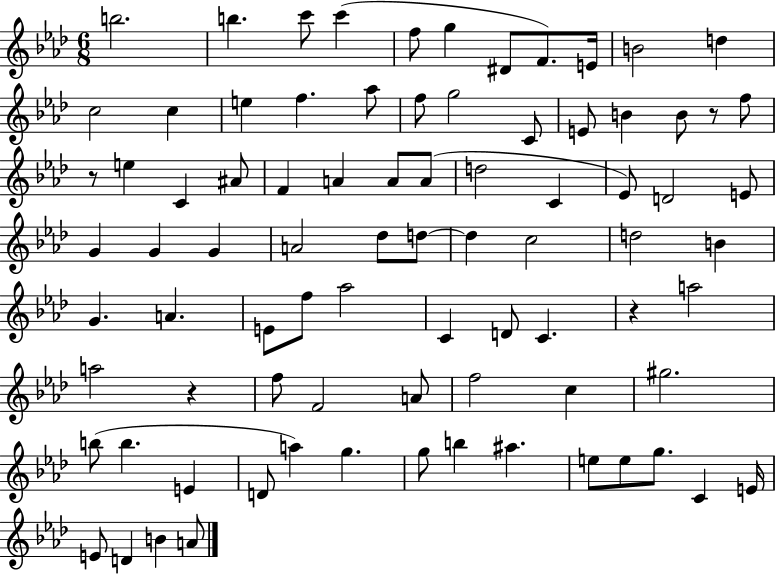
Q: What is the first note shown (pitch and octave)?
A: B5